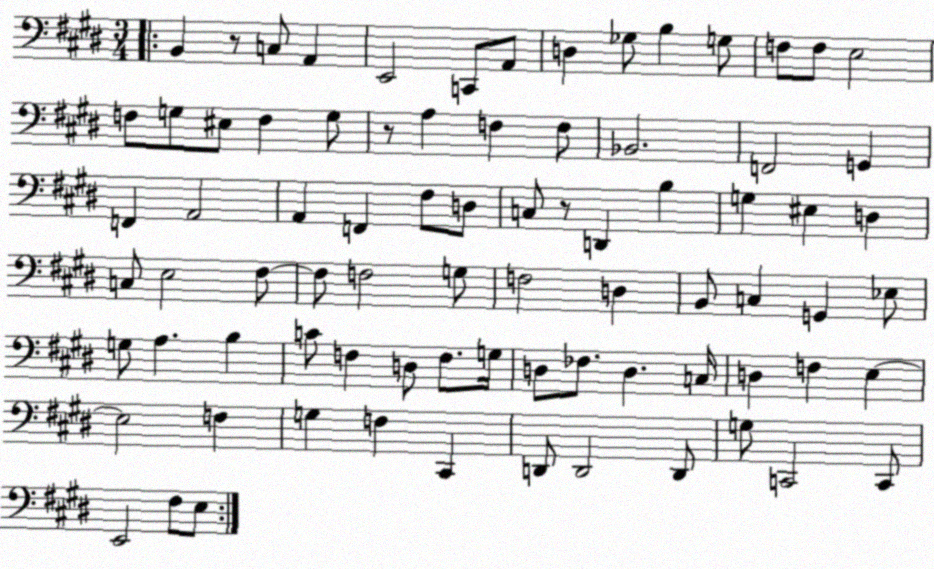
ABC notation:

X:1
T:
M:3/4
L:1/8
K:E clef=bass
|: B,,2 z =C, A,,2 | E,,4 =C,, A,, | =D,2 _G, B,2 =G, | =F, =F, E,4 |
=F, =G, ^E, =F,2 =G, | z A,2 =F,2 =F, | _B,,6 | =F,,4 =G,,2 |
=F,,2 A,,4 | A,,2 =F,,2 ^F, =D, | =C, z =D,,2 B,2 | =G,2 ^E,2 =D,2 |
=C, E,4 F,- | F, =F,4 =G, | =F,4 =D,2 | B,, =C,2 =G,,2 _E, |
=G, A,3 B,2 | =C =F,2 =D, =F,3/2 =G,/2 | =D, _F,3/2 =D,3 =C,/2 | =D,2 =F,2 E,2- |
E,4 =F,2 | =G,2 =F,2 C,,2 | =D,, =D,,4 =D,, | =G, =C,,4 =C,, |
E,,4 F, E, :|